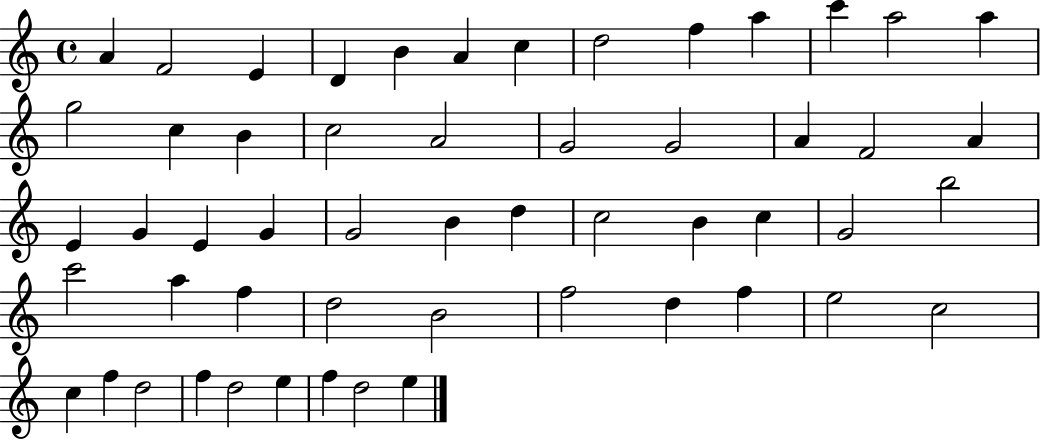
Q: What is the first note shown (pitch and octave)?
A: A4